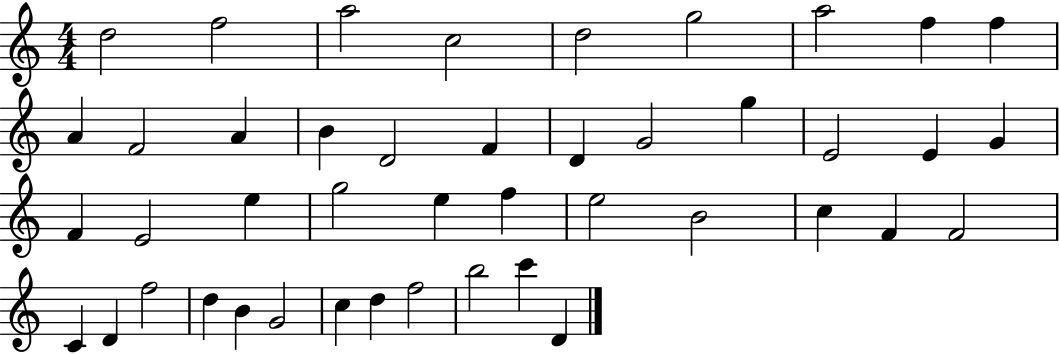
D5/h F5/h A5/h C5/h D5/h G5/h A5/h F5/q F5/q A4/q F4/h A4/q B4/q D4/h F4/q D4/q G4/h G5/q E4/h E4/q G4/q F4/q E4/h E5/q G5/h E5/q F5/q E5/h B4/h C5/q F4/q F4/h C4/q D4/q F5/h D5/q B4/q G4/h C5/q D5/q F5/h B5/h C6/q D4/q